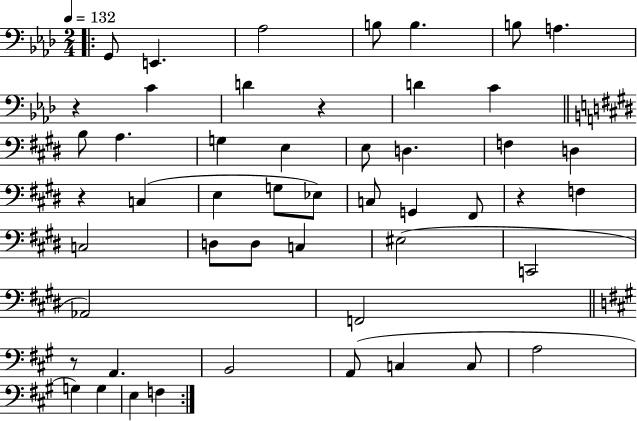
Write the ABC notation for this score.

X:1
T:
M:2/4
L:1/8
Q:1/4=132
K:Ab clef=bass
|: G,, =E,,3 | A,4 | =B, =B,3 | =B, =A,3 |
z2 C2 | =D2 z2 | =D2 C2 ||
K:E clef=bass
B, A,3 | =G,2 E,2 | E, =D,3 | =F,2 =D,2 |
z2 (=C,2 | E,2 =G, _E,) | =C, =G,,2 F,, | z2 =F,2 |
=C,4 | =D, =D, =C,2 | (^E,4 | =C,,4 |
_A,,4) | =F,,4 ||
K:A clef=bass
z A,,3 | B,,4 | (A,, =C,2 =C, | A,4 |
=G,2) =G,2 | E,2 =F,2 :|